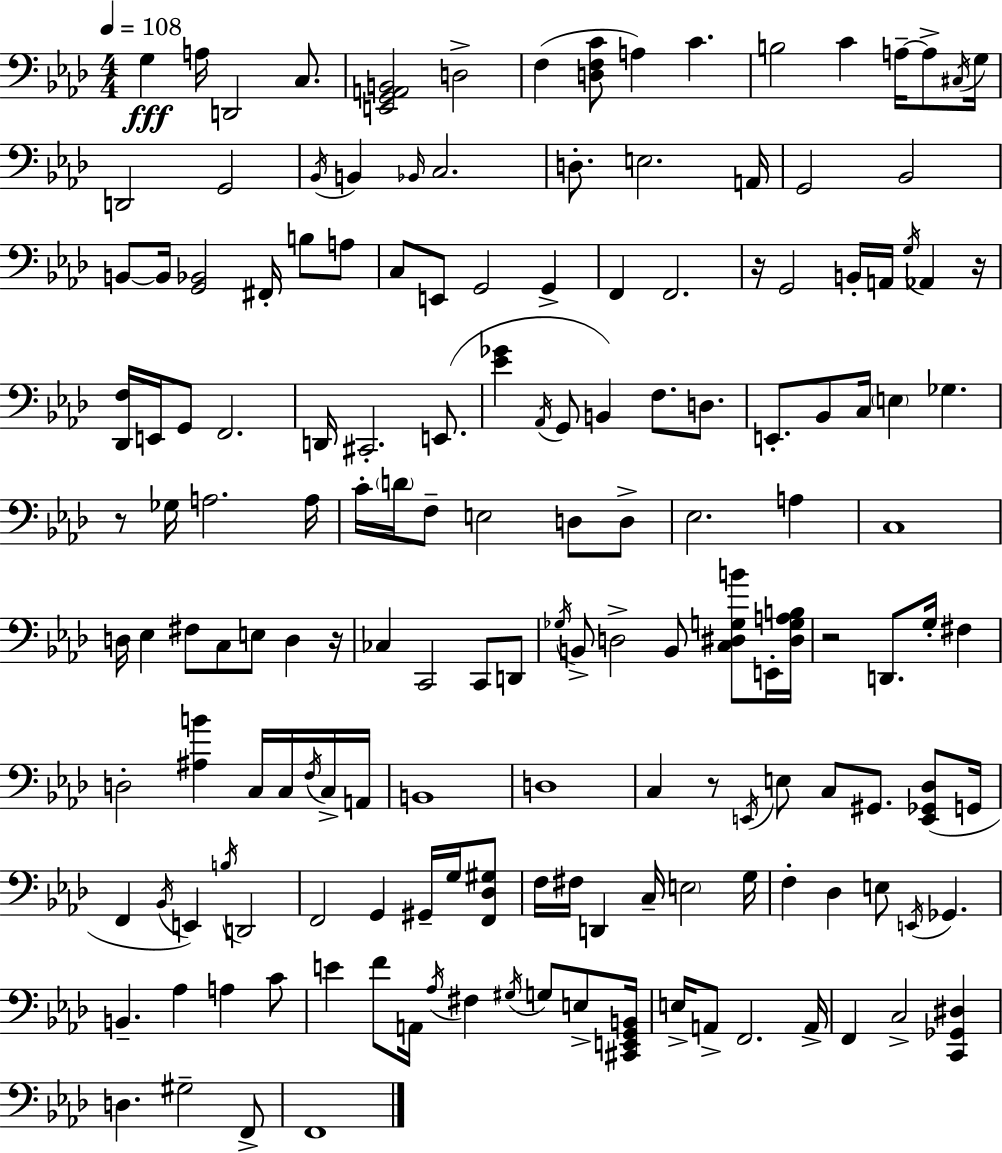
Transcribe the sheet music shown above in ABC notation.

X:1
T:
M:4/4
L:1/8
Q:1/4=108
K:Fm clef=bass
!fff!G,2 =A,/2 =D,,4 C,3/2 | [=E,,G,,=A,,=B,,]4 !accent!=D,4 | (F,2 [=D,F,C] =A,2) C3 | =B,4 C2 !tenuto!=A,/2- !accent!=A, {/^C,/2} G,/2 |
=D,,4 G,,4 | {/B,,/2} =B,,2 {_B,,/2} C,6 | .=D,3/2 =E,6 =A,,/2 | G,,4 B,,4 |
=B,,- =B,,/2 [G,,_B,,]4 .^F,,/2 =B, =A, | C, =E,, G,,4 !accent!G,,2 | F,,2 F,,6 | z/2 G,,4 .=B,,/2 =A,,/2 {/G,/2} _A,,2 z/2 |
[D,,F,]/2 =E,,/2 G,, F,,6 | =D,,/2 .^C,,6 (=E,,3/2 | [E_G]2 {/A,,/2} =G,, =B,,2) F,3/2 =D,3/2 | .=E,,3/2 B,, C,/2 =E,2 _G,3 |
z _G,/2 =A,6 =A,/2 | .C/2 =D/2 !tenuto!F, =E,4 =D, !accent!=D, | E,6 =A,2 | C,8 |
=D,/2 E,2 ^F, C, =E, =D,2 z/2 | _C,2 =C,,4 =C,, =D,, | {/_G,/2} !accent!=B,, !accent!=D,4 =B,, [C,^D,=G,=B] .=E,,/2 [^D,=G,=A,=B,]/2 | z4 =D,,3/2 .G,/2 ^F,2 |
.=D,4 [^A,=B]2 C,/2 C,/2 {/F,/2} !accent!C,/2 =A,,/2 | =B,,8 | =D,8 | C,2 z {/=E,,/2} =E, C, ^G,,3/2 ([=E,,_G,,D,] =G,,/2 |
F,,2 {/B,,/2} =E,,2) {/=B,/2} =D,,4 | F,,4 G,,2 !tenuto!^G,,/2 =G,/2 [F,,D,^G,] | F,/2 ^F,/2 =D,,2 !tenuto!C,/2 =E,4 G,/2 | .F,2 D,2 =E, {/=E,,/2} _G,,3 |
!tenuto!=B,,3 A,2 =A,2 C | =E2 F =A,,/2 {/_A,/2} ^F,2 {/^G,/2} =G, !accent!=E, [^C,,=E,,=G,,=B,,]/2 | !accent!=E,/2 !accent!=A,, F,,6 !accent!=A,,/2 | F,,2 !accent!C,4 [C,,_G,,^D,]2 |
=D,3 !tenuto!^G,4 !accent!F,, | F,,8 |]